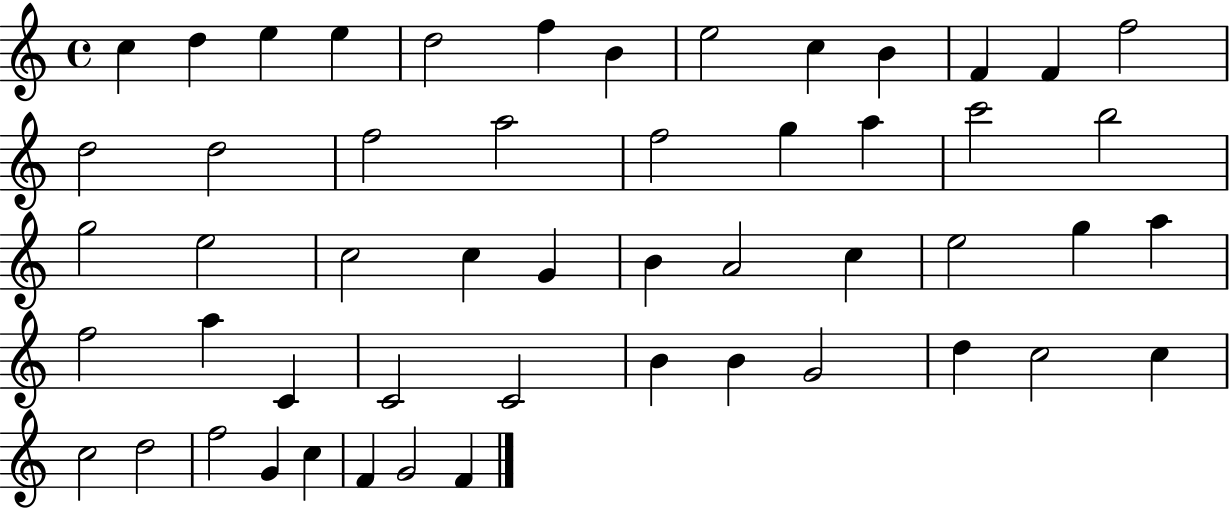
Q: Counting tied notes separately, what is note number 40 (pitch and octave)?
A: B4